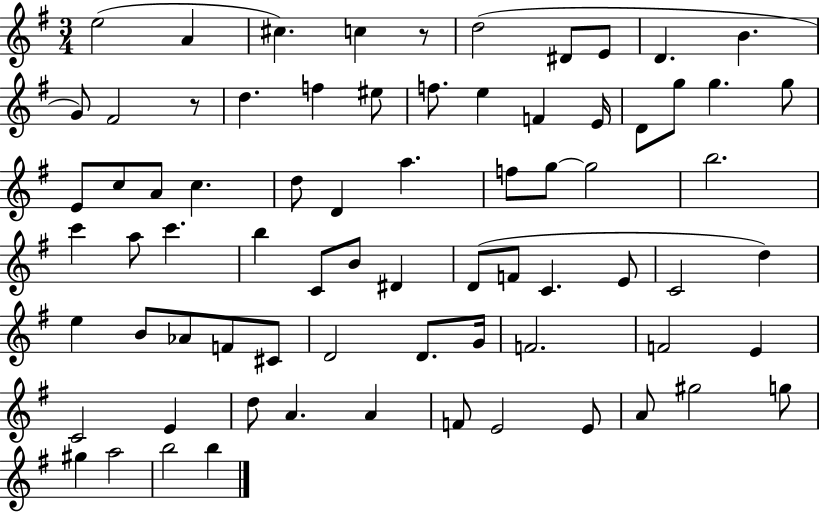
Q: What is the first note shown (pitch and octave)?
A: E5